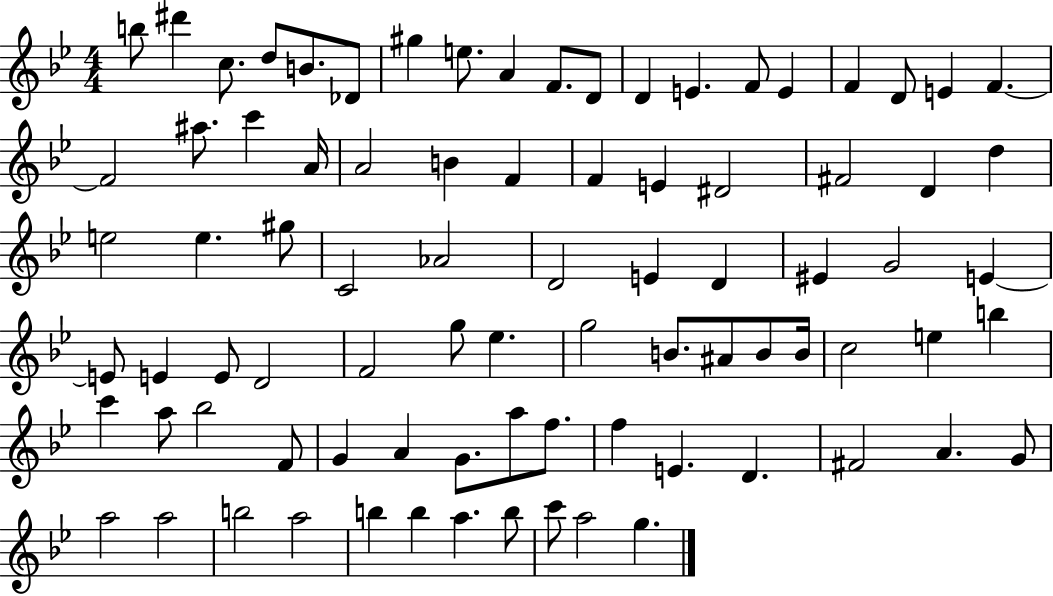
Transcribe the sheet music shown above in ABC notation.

X:1
T:
M:4/4
L:1/8
K:Bb
=b ^d'2 c3/2 =d =B3/2 _D | ^g2 =e3/2 A2 F3/2 D | D2 =E3 F =E2 | F2 D =E2 F3- |
F4 ^a3/2 c'2 =A/2 | A4 =B2 F2 | F2 =E2 ^D4 | ^F4 D2 d2 |
=e4 =e3 ^g | C4 _A4 | D4 =E2 D2 | ^E2 G4 =E2- |
=E =E2 =E D4 | F4 g e3 | g4 =B3/2 ^A =B =B/2 | c4 =e2 =b2 |
c'2 a b4 F | G2 A2 G3/2 a f3/2 | f2 =E3 D3 | ^F4 A3 G |
a4 a4 | =b4 a4 | =b2 =b2 a3 =b | c' a4 g3 |]